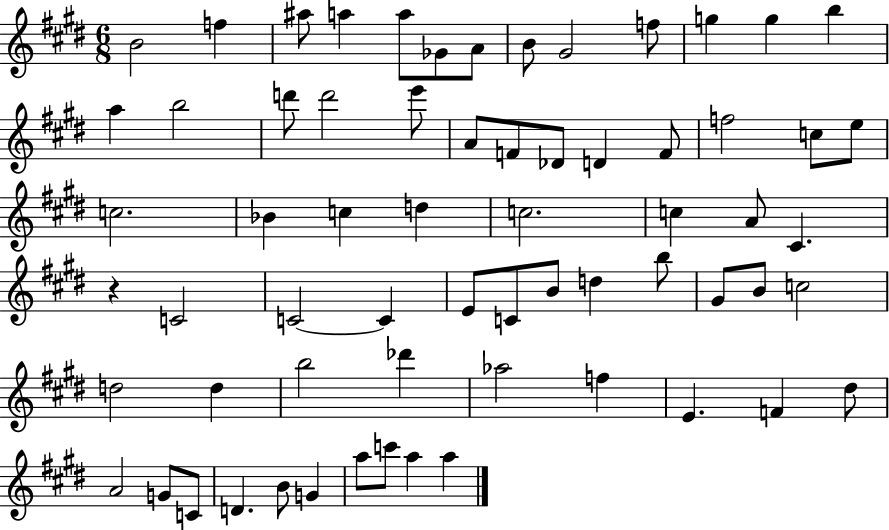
B4/h F5/q A#5/e A5/q A5/e Gb4/e A4/e B4/e G#4/h F5/e G5/q G5/q B5/q A5/q B5/h D6/e D6/h E6/e A4/e F4/e Db4/e D4/q F4/e F5/h C5/e E5/e C5/h. Bb4/q C5/q D5/q C5/h. C5/q A4/e C#4/q. R/q C4/h C4/h C4/q E4/e C4/e B4/e D5/q B5/e G#4/e B4/e C5/h D5/h D5/q B5/h Db6/q Ab5/h F5/q E4/q. F4/q D#5/e A4/h G4/e C4/e D4/q. B4/e G4/q A5/e C6/e A5/q A5/q